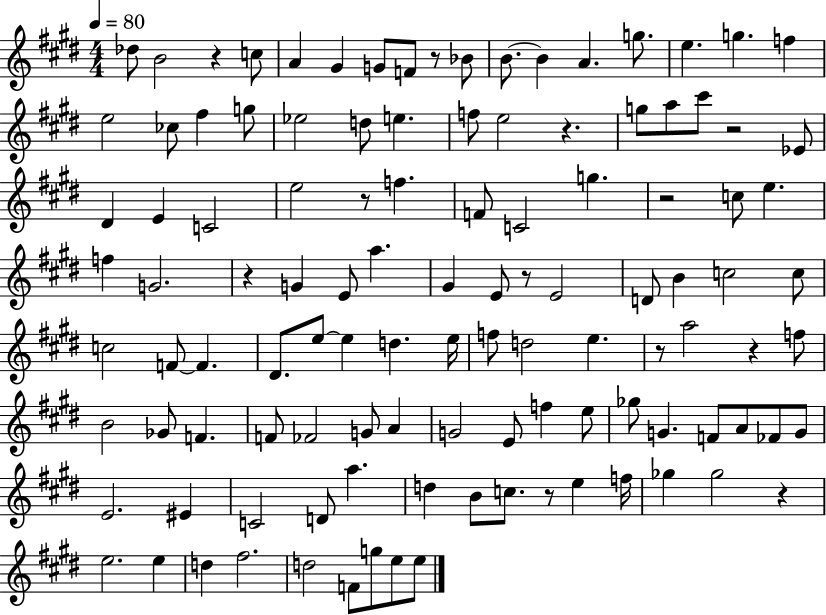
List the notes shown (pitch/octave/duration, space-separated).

Db5/e B4/h R/q C5/e A4/q G#4/q G4/e F4/e R/e Bb4/e B4/e. B4/q A4/q. G5/e. E5/q. G5/q. F5/q E5/h Cb5/e F#5/q G5/e Eb5/h D5/e E5/q. F5/e E5/h R/q. G5/e A5/e C#6/e R/h Eb4/e D#4/q E4/q C4/h E5/h R/e F5/q. F4/e C4/h G5/q. R/h C5/e E5/q. F5/q G4/h. R/q G4/q E4/e A5/q. G#4/q E4/e R/e E4/h D4/e B4/q C5/h C5/e C5/h F4/e F4/q. D#4/e. E5/e E5/q D5/q. E5/s F5/e D5/h E5/q. R/e A5/h R/q F5/e B4/h Gb4/e F4/q. F4/e Fb4/h G4/e A4/q G4/h E4/e F5/q E5/e Gb5/e G4/q. F4/e A4/e Fb4/e G4/e E4/h. E#4/q C4/h D4/e A5/q. D5/q B4/e C5/e. R/e E5/q F5/s Gb5/q Gb5/h R/q E5/h. E5/q D5/q F#5/h. D5/h F4/e G5/e E5/e E5/e